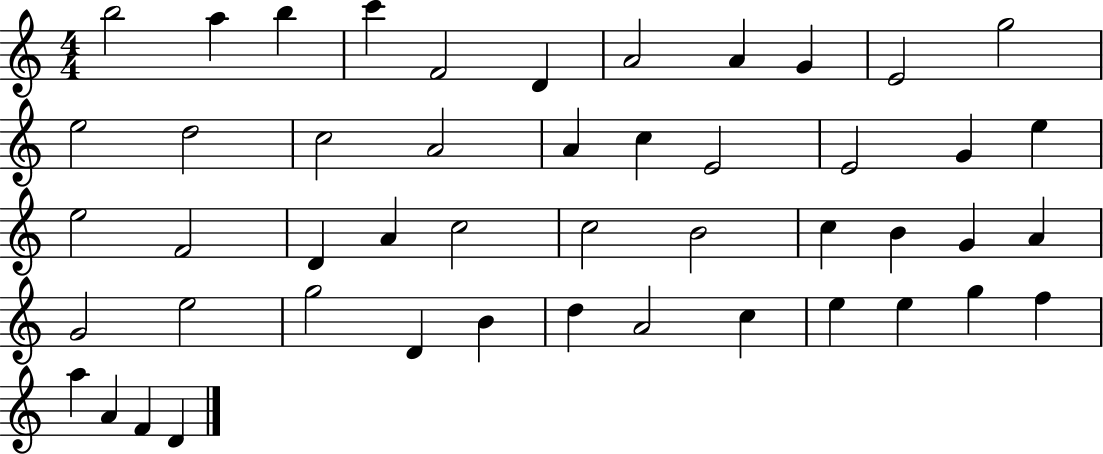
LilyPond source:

{
  \clef treble
  \numericTimeSignature
  \time 4/4
  \key c \major
  b''2 a''4 b''4 | c'''4 f'2 d'4 | a'2 a'4 g'4 | e'2 g''2 | \break e''2 d''2 | c''2 a'2 | a'4 c''4 e'2 | e'2 g'4 e''4 | \break e''2 f'2 | d'4 a'4 c''2 | c''2 b'2 | c''4 b'4 g'4 a'4 | \break g'2 e''2 | g''2 d'4 b'4 | d''4 a'2 c''4 | e''4 e''4 g''4 f''4 | \break a''4 a'4 f'4 d'4 | \bar "|."
}